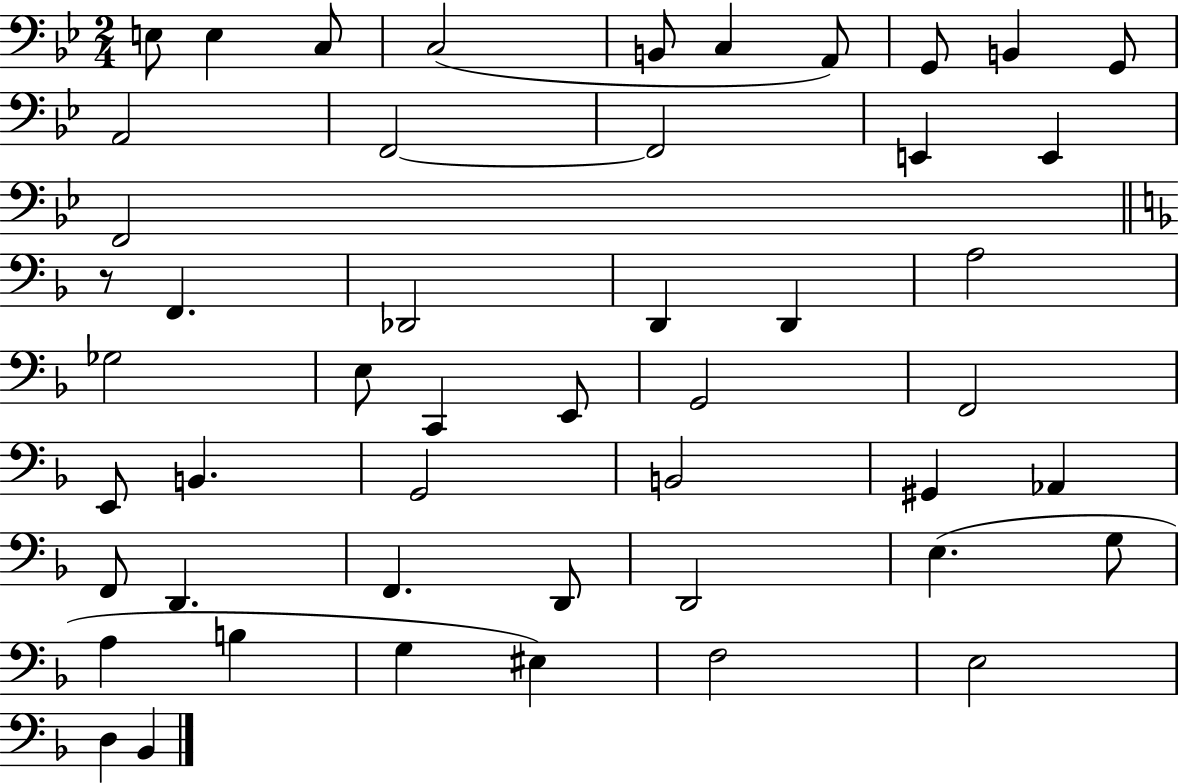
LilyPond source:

{
  \clef bass
  \numericTimeSignature
  \time 2/4
  \key bes \major
  e8 e4 c8 | c2( | b,8 c4 a,8) | g,8 b,4 g,8 | \break a,2 | f,2~ | f,2 | e,4 e,4 | \break f,2 | \bar "||" \break \key f \major r8 f,4. | des,2 | d,4 d,4 | a2 | \break ges2 | e8 c,4 e,8 | g,2 | f,2 | \break e,8 b,4. | g,2 | b,2 | gis,4 aes,4 | \break f,8 d,4. | f,4. d,8 | d,2 | e4.( g8 | \break a4 b4 | g4 eis4) | f2 | e2 | \break d4 bes,4 | \bar "|."
}